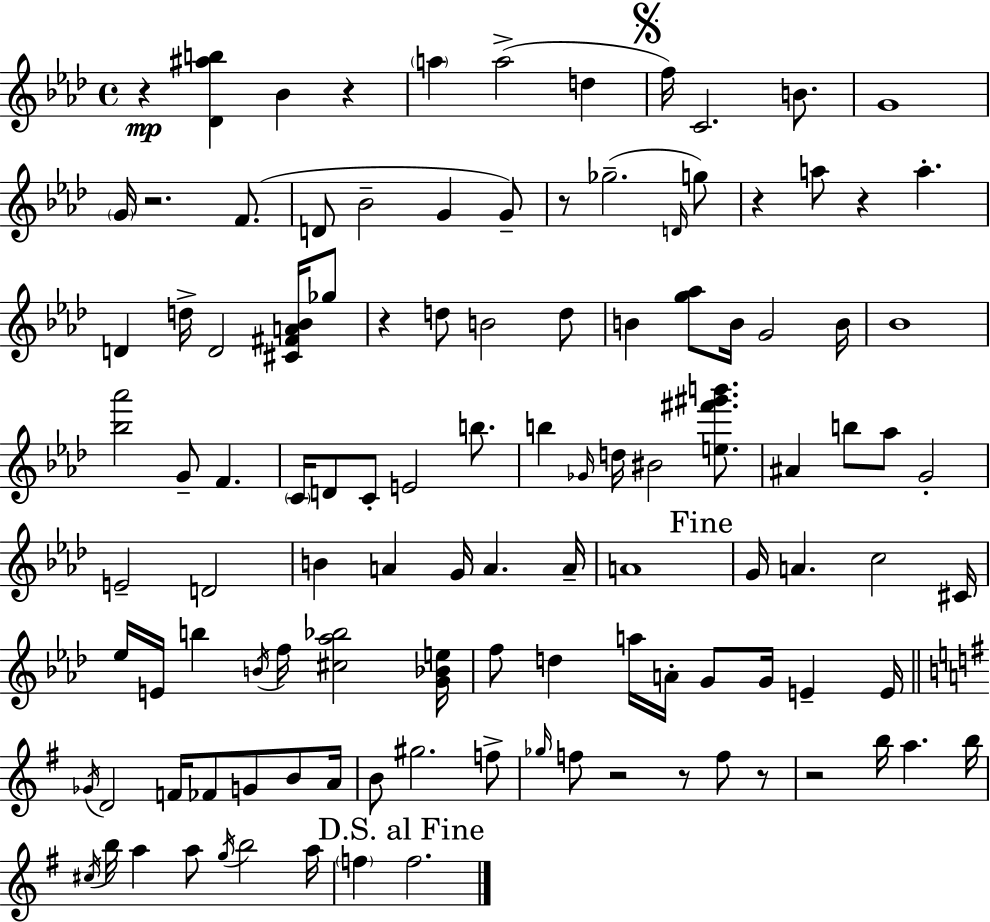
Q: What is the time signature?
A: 4/4